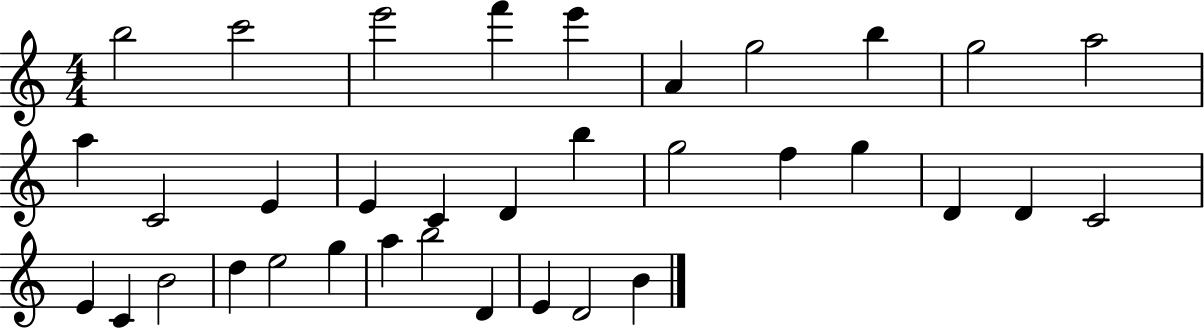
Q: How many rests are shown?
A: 0